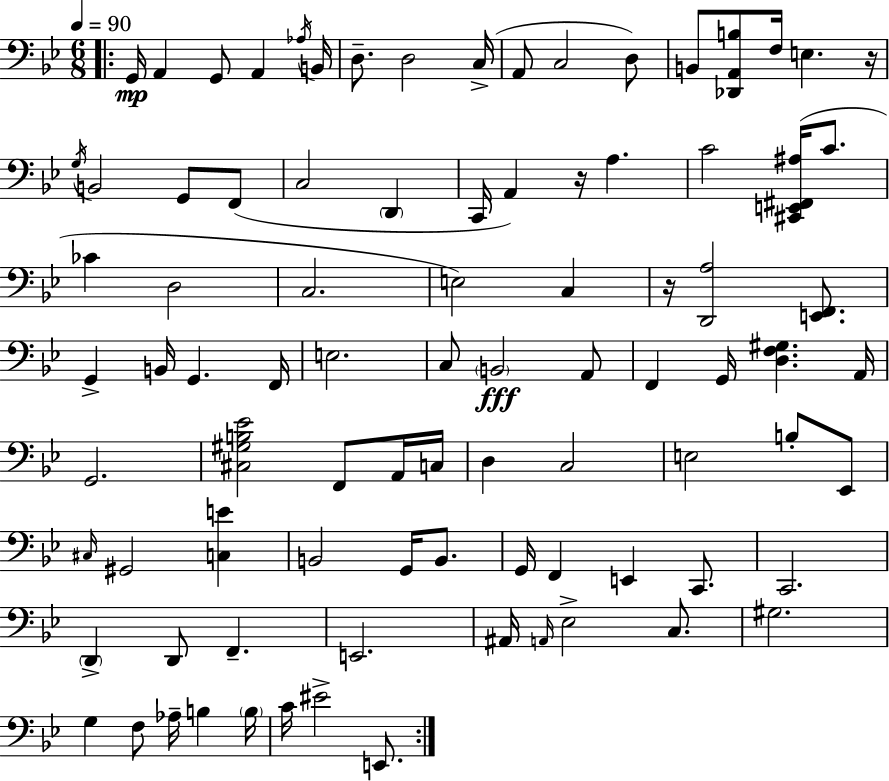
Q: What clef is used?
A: bass